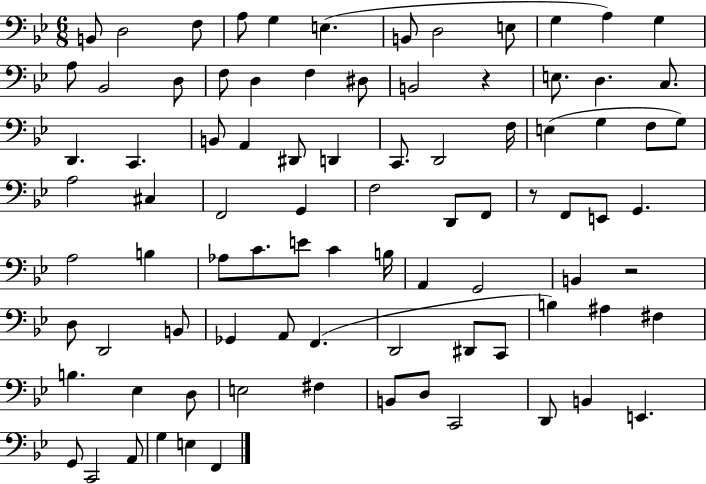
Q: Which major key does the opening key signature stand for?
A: Bb major